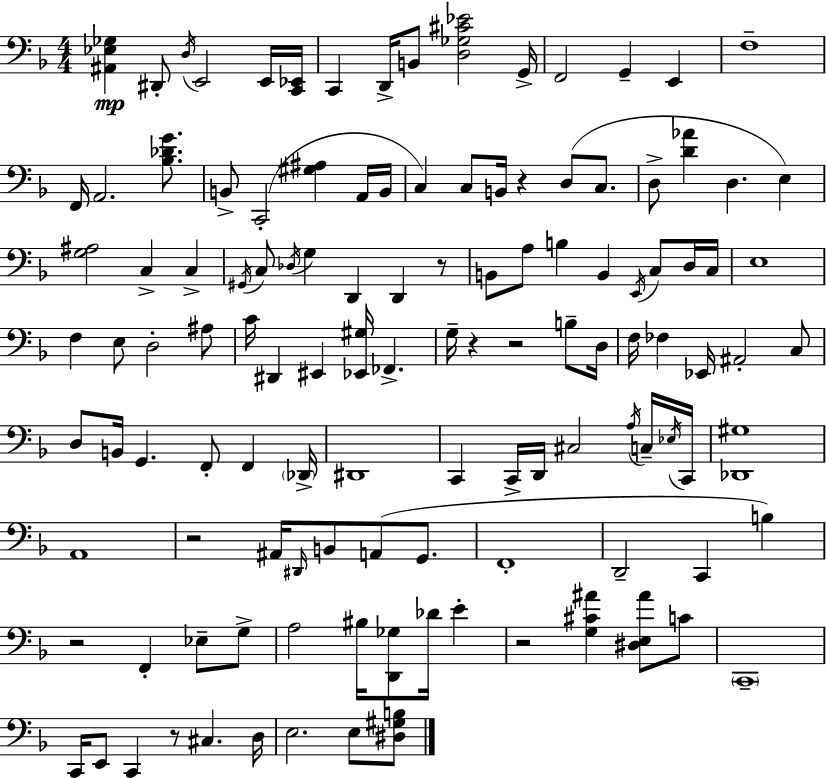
[A#2,Eb3,Gb3]/q D#2/e {D3/s} E2/h E2/s [C2,Eb2]/s C2/q D2/s B2/e [D3,Gb3,C#4,Eb4]/h G2/s F2/h G2/q E2/q F3/w F2/s A2/h. [Bb3,Db4,G4]/e. B2/e C2/h [G#3,A#3]/q A2/s B2/s C3/q C3/e B2/s R/q D3/e C3/e. D3/e [D4,Ab4]/q D3/q. E3/q [G3,A#3]/h C3/q C3/q {G#2/s} C3/e {Db3/s} G3/q D2/q D2/q R/e B2/e A3/e B3/q B2/q {E2/s} C3/e D3/s C3/s E3/w F3/q E3/e D3/h A#3/e C4/s D#2/q E#2/q [Eb2,G#3]/s Fb2/q. G3/s R/q R/h B3/e D3/s F3/s Fb3/q Eb2/s A#2/h C3/e D3/e B2/s G2/q. F2/e F2/q Db2/s D#2/w C2/q C2/s D2/s C#3/h {A3/s} C3/s {Eb3/s} C2/s [Db2,G#3]/w A2/w R/h A#2/s {D#2/s} B2/e A2/e G2/e. F2/w D2/h C2/q B3/q R/h F2/q Eb3/e G3/e A3/h B#3/s [D2,Gb3]/e Db4/s E4/q R/h [G3,C#4,A#4]/q [D#3,E3,A#4]/e C4/e C2/w C2/s E2/e C2/q R/e C#3/q. D3/s E3/h. E3/e [D#3,G#3,B3]/e